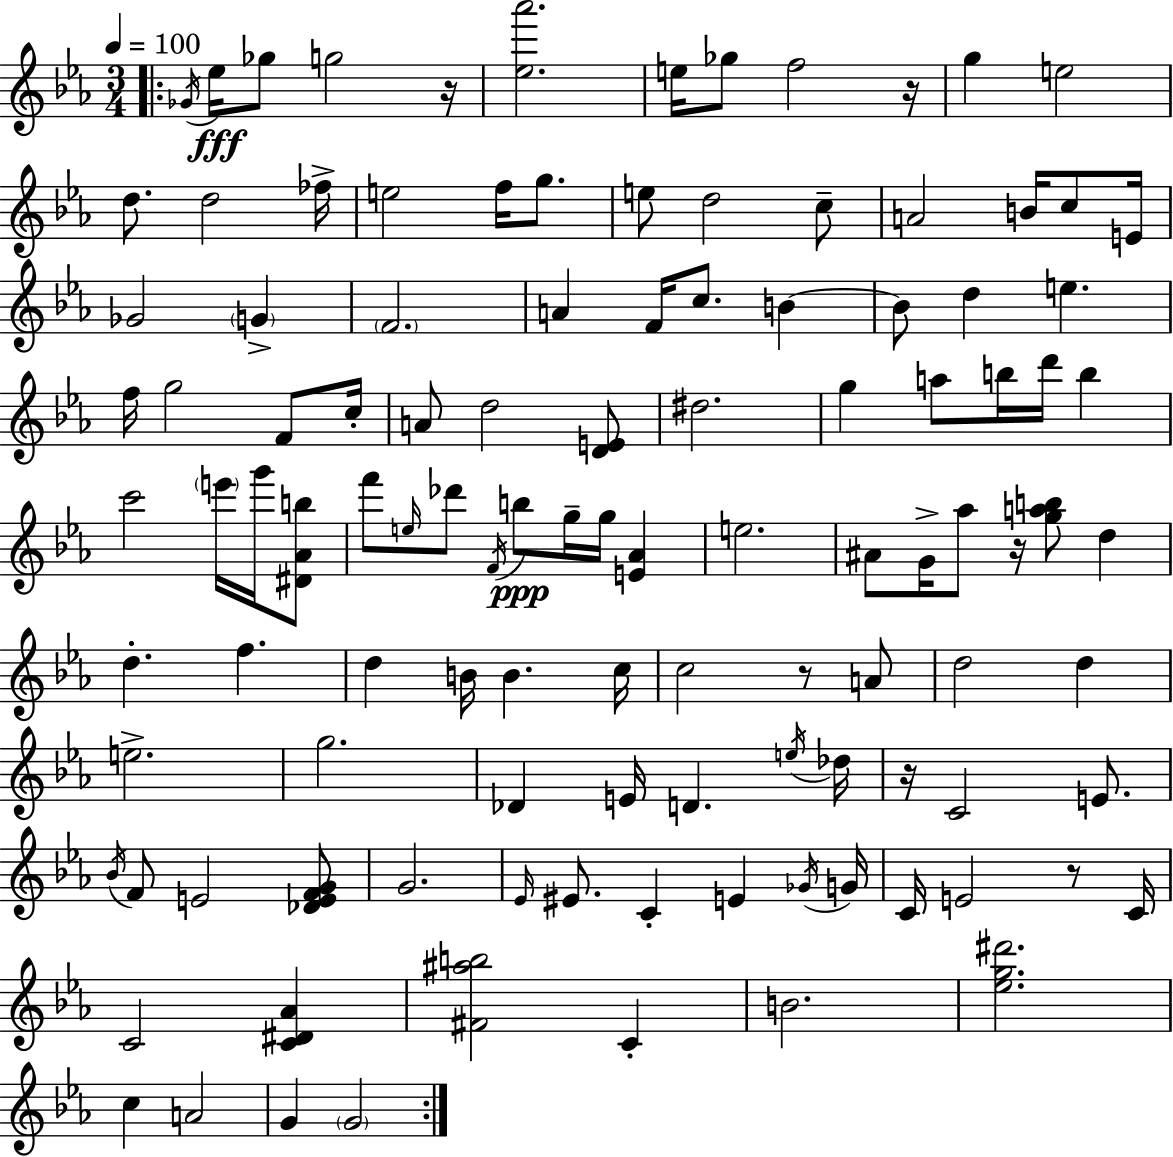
{Gb4/s} Eb5/s Gb5/e G5/h R/s [Eb5,Ab6]/h. E5/s Gb5/e F5/h R/s G5/q E5/h D5/e. D5/h Fb5/s E5/h F5/s G5/e. E5/e D5/h C5/e A4/h B4/s C5/e E4/s Gb4/h G4/q F4/h. A4/q F4/s C5/e. B4/q B4/e D5/q E5/q. F5/s G5/h F4/e C5/s A4/e D5/h [D4,E4]/e D#5/h. G5/q A5/e B5/s D6/s B5/q C6/h E6/s G6/s [D#4,Ab4,B5]/e F6/e {E5/s} Db6/e {F4/s} B5/e G5/s G5/s [E4,Ab4]/q E5/h. A#4/e G4/s Ab5/e R/s [G5,A5,B5]/e D5/q D5/q. F5/q. D5/q B4/s B4/q. C5/s C5/h R/e A4/e D5/h D5/q E5/h. G5/h. Db4/q E4/s D4/q. {E5/s} Db5/s R/s C4/h E4/e. {Bb4/s} F4/e E4/h [Db4,E4,F4,G4]/e G4/h. {Eb4/s} E#4/e. C4/q E4/q {Gb4/s} G4/s C4/s E4/h R/e C4/s C4/h [C4,D#4,Ab4]/q [F#4,A#5,B5]/h C4/q B4/h. [Eb5,G5,D#6]/h. C5/q A4/h G4/q G4/h